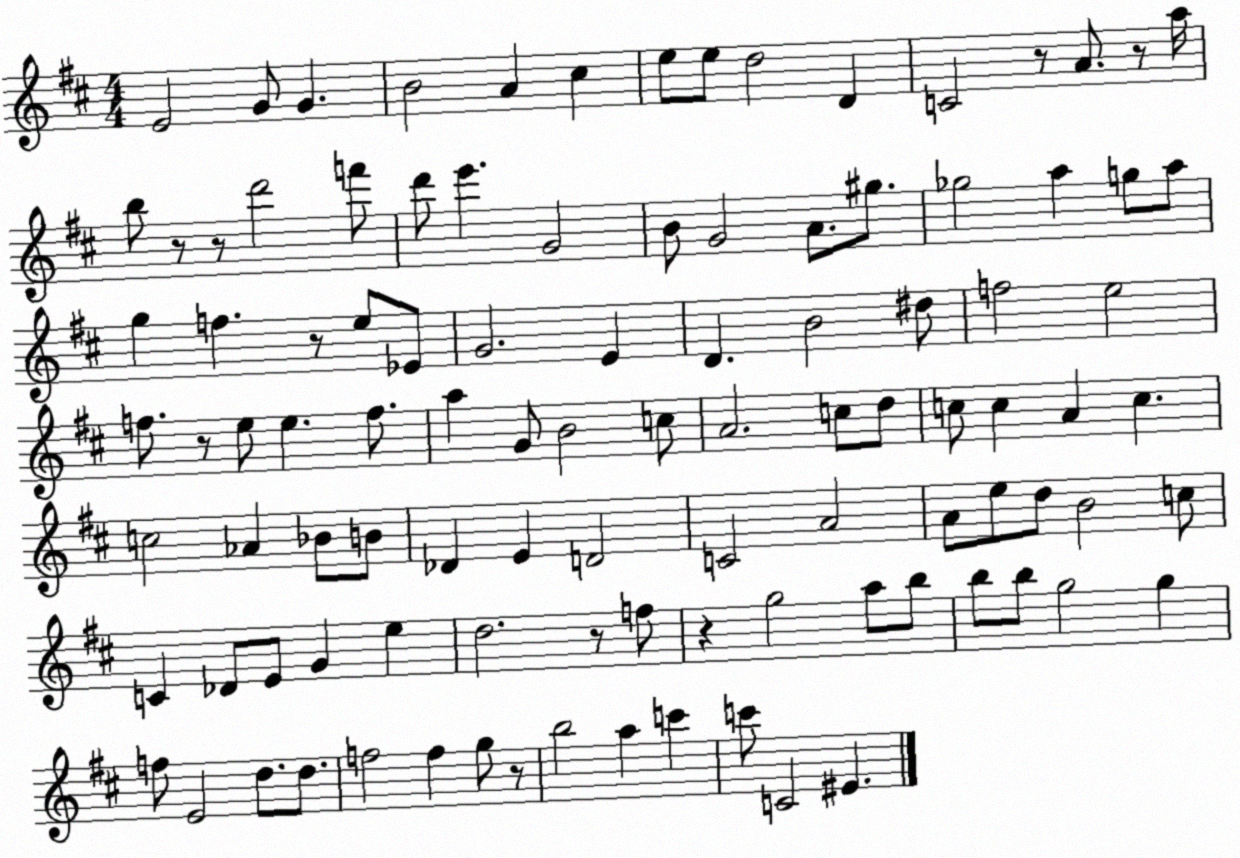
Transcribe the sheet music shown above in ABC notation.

X:1
T:
M:4/4
L:1/8
K:D
E4 G G3 | B4 A2 c2 | e e d4 D2 | =C4 z A3/2 z a/2 |
b z z d'4 =f' | d' e'3 G4 | B G4 A3/2 ^g3/2 | _g4 a2 =g a |
g2 =f3 z e _E | G6 E2 | D3 B4 ^d | =f4 e4 |
=f3/2 z e e3 =f3/2 | a2 G B4 =c | A6 =c d | =c =c2 A2 =c3 |
=c4 _A2 _B =B | _D2 E2 =D4 | =C4 A4 | A e d B4 =c |
=C2 _D E G2 e2 | d6 z =f | z2 g4 a b | b b g4 g2 |
=f E4 d3/2 d3/2 | =f4 =f2 g z | b4 a2 =c'2 | =c' =C4 ^E3 |]